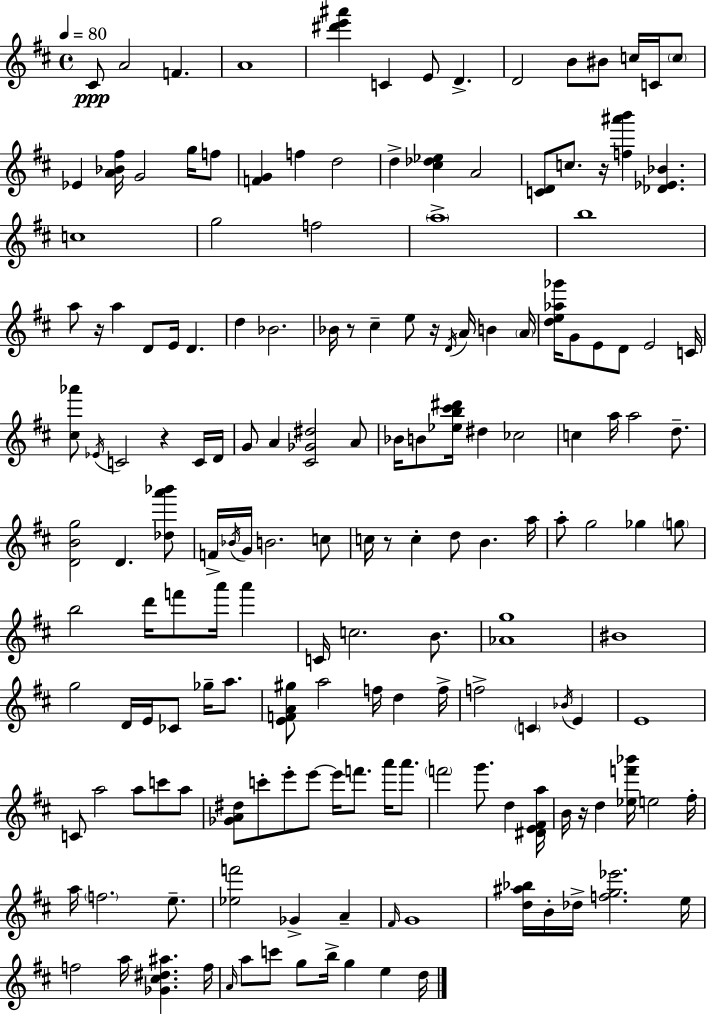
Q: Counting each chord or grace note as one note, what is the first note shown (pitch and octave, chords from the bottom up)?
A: C#4